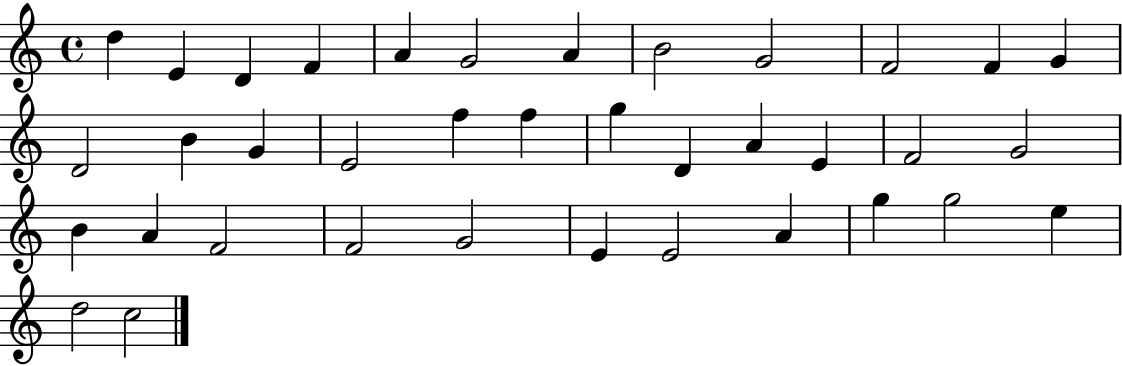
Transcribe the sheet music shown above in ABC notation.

X:1
T:
M:C
L:1/8
K:C
d2 E2 D2 F2 | A2 G4 A2 | B4 G4 | F4 F2 G2 |
D4 B2 G2 | E4 f2 f2 | g2 D2 A2 E2 | F4 G4 |
B2 A2 F4 | F4 G4 | E2 E4 A2 | g2 g4 e2 |
d4 c4 |]